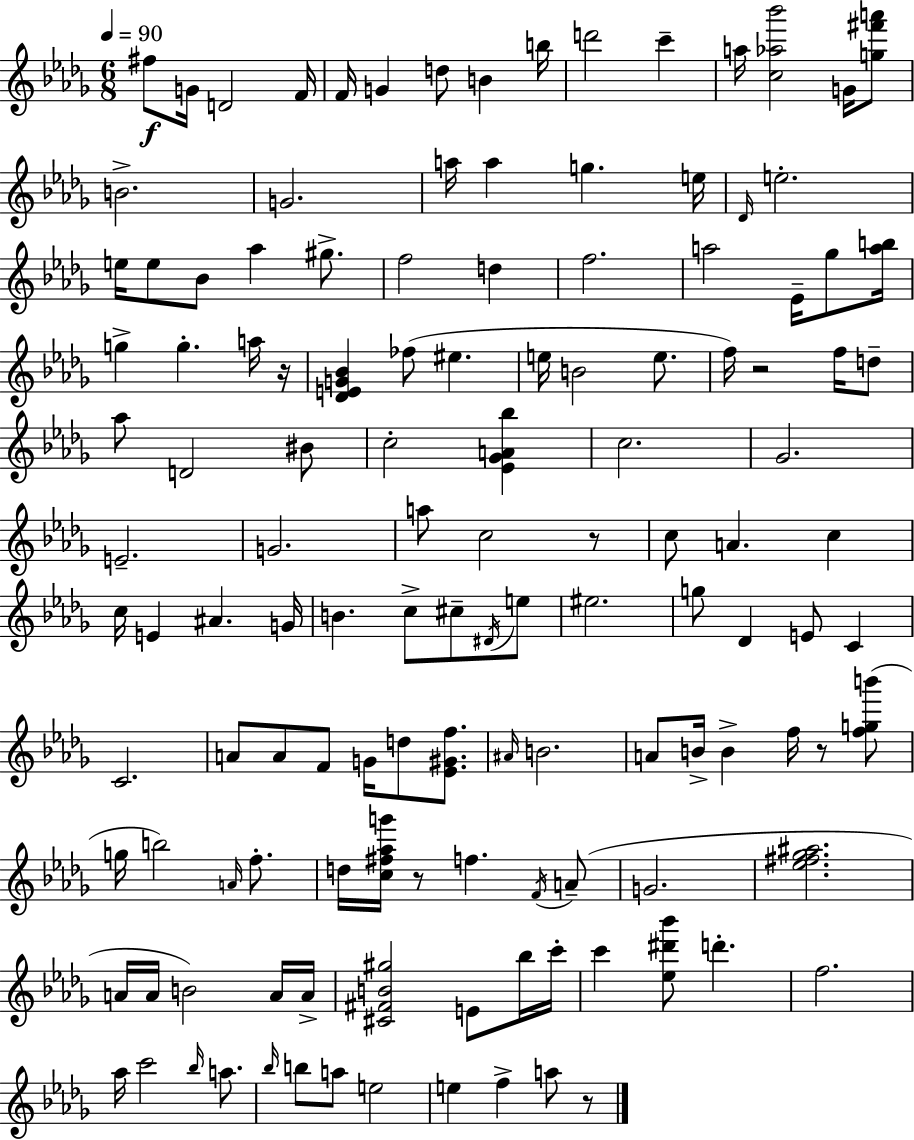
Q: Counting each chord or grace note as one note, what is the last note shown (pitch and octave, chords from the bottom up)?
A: A5